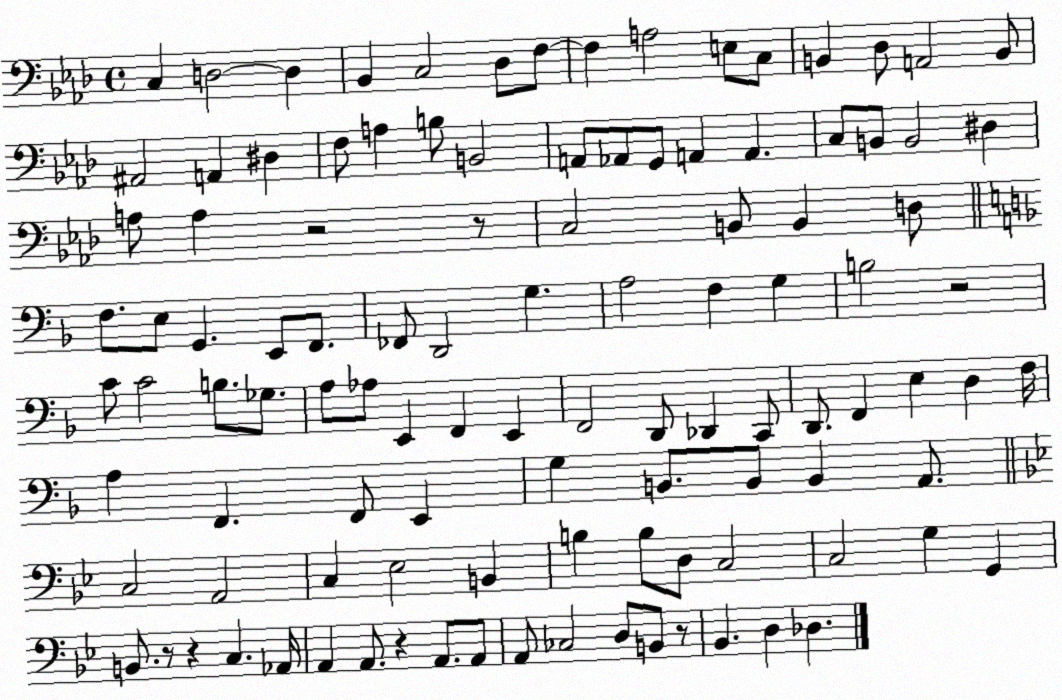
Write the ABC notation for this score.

X:1
T:
M:C
L:1/8
K:Ab clef=bass
C,2 =D,4- =D,2 | B,,2 C,4 D, F,- | F,2 =A,4 =E, C, | =B,,2 D, =A,,4 =B,, |
^A,,4 =A,,2 ^D,2 | F, =A,2 =B, =B,,4 | =A,, _A,, G,, =A,,2 =A,,3 | C, =B,, =B,,4 ^D,2 |
=A, =A,2 z4 z | C,4 =B,, =B,,2 =D, ||
K:F clef=bass
F,3/2 E, G,,3 E,, F,,3/2 | _F,, D,,4 G,3 | A,4 F,2 G,2 | =B,4 z4 |
C C4 =B,3/2 _G,3/2 | A, _A, E,,2 F,,2 E,,2 | F,,4 D,, _D,,2 C,, | D,,3/2 F,,2 E,2 D,2 F,/2 |
A,2 F,,3 F,, E,,2 | G,2 =B,,3/2 =B,, =B,,2 A,,3/2 ||
K:Bb clef=bass
C,4 A,,4 | C,2 E,4 =B,,2 | =B,2 =B, D, C,4 | C,4 G,2 G,,2 |
=B,,3/2 z z2 C,3 _A,,/2 | A,,2 A,,3/2 z2 A,,3/2 A,, | A,, _C,4 D, =B,, z | B,,3 D,2 _D,3 |]